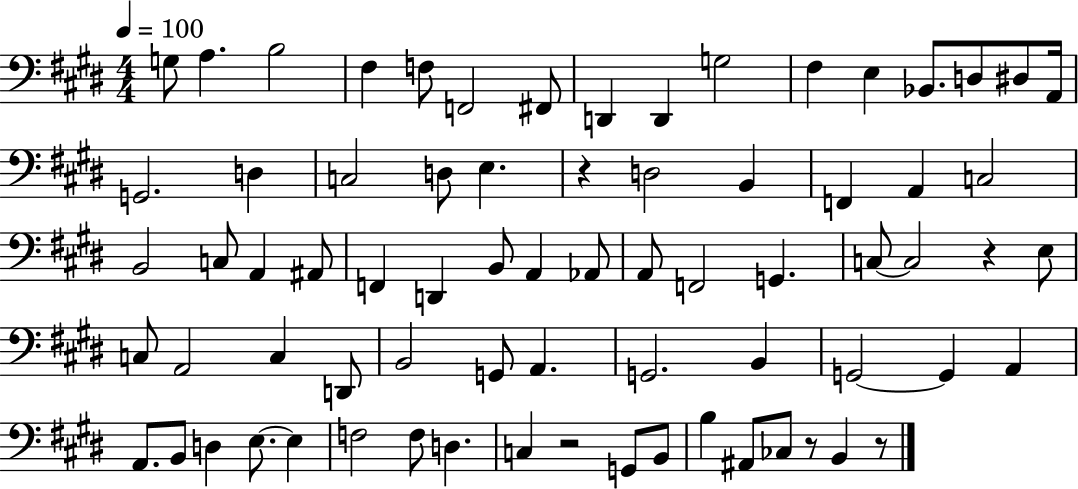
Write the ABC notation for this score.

X:1
T:
M:4/4
L:1/8
Q:1/4=100
K:E clef=bass
=G, A,3 B,4 | F,2 =F, =F,,4 ^F,, | =D,,2 =D,,2 =G,4 | F,2 E,2 _B,,3/2 =D, ^D, A,,/2 |
=G,,6 =D,2 | =C,4 =D, E,3 | z2 =D,4 B,,2 | =F,,2 A,,2 =C,4 |
B,,4 =C, A,,2 ^A,, | =F,,2 =D,,2 B,, A,,2 _A,, | A,, =F,,4 =G,,3 | =C,- =C,4 z2 E, |
=C, A,,4 =C,2 =D,, | B,,4 =G,, A,,3 | =G,,6 B,,2 | =G,,4- =G,,2 A,,2 |
A,,3/2 B,, =D,2 E,3/2- E,2 | =F,4 =F, =D,3 | =C,2 z4 =G,, B,, | B,2 ^A,, _C, z B,,2 z |]